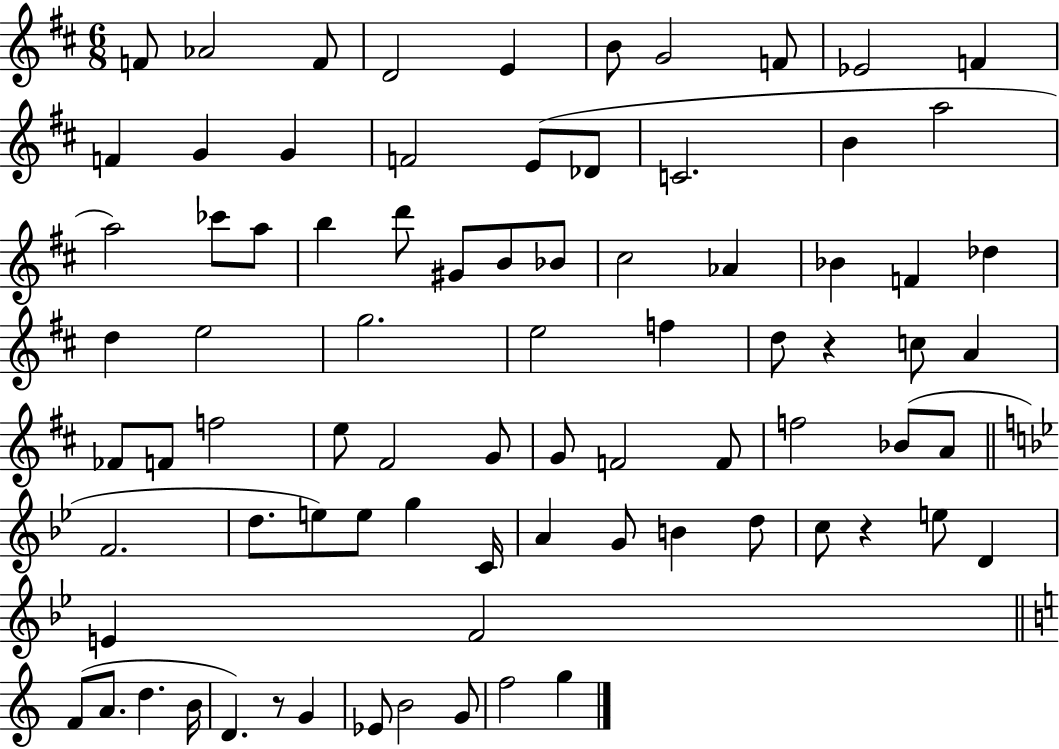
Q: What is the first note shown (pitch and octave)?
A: F4